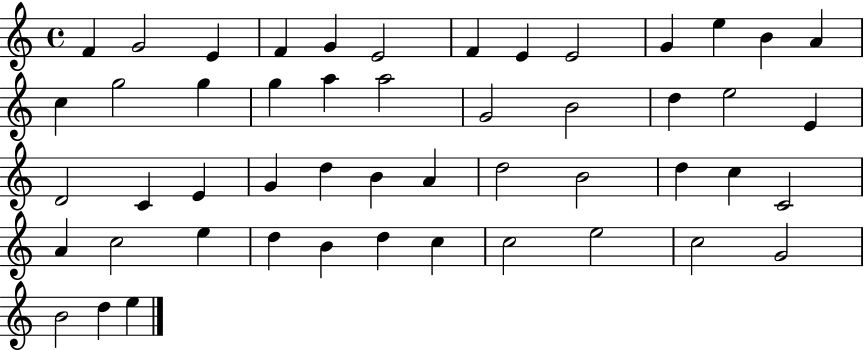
{
  \clef treble
  \time 4/4
  \defaultTimeSignature
  \key c \major
  f'4 g'2 e'4 | f'4 g'4 e'2 | f'4 e'4 e'2 | g'4 e''4 b'4 a'4 | \break c''4 g''2 g''4 | g''4 a''4 a''2 | g'2 b'2 | d''4 e''2 e'4 | \break d'2 c'4 e'4 | g'4 d''4 b'4 a'4 | d''2 b'2 | d''4 c''4 c'2 | \break a'4 c''2 e''4 | d''4 b'4 d''4 c''4 | c''2 e''2 | c''2 g'2 | \break b'2 d''4 e''4 | \bar "|."
}